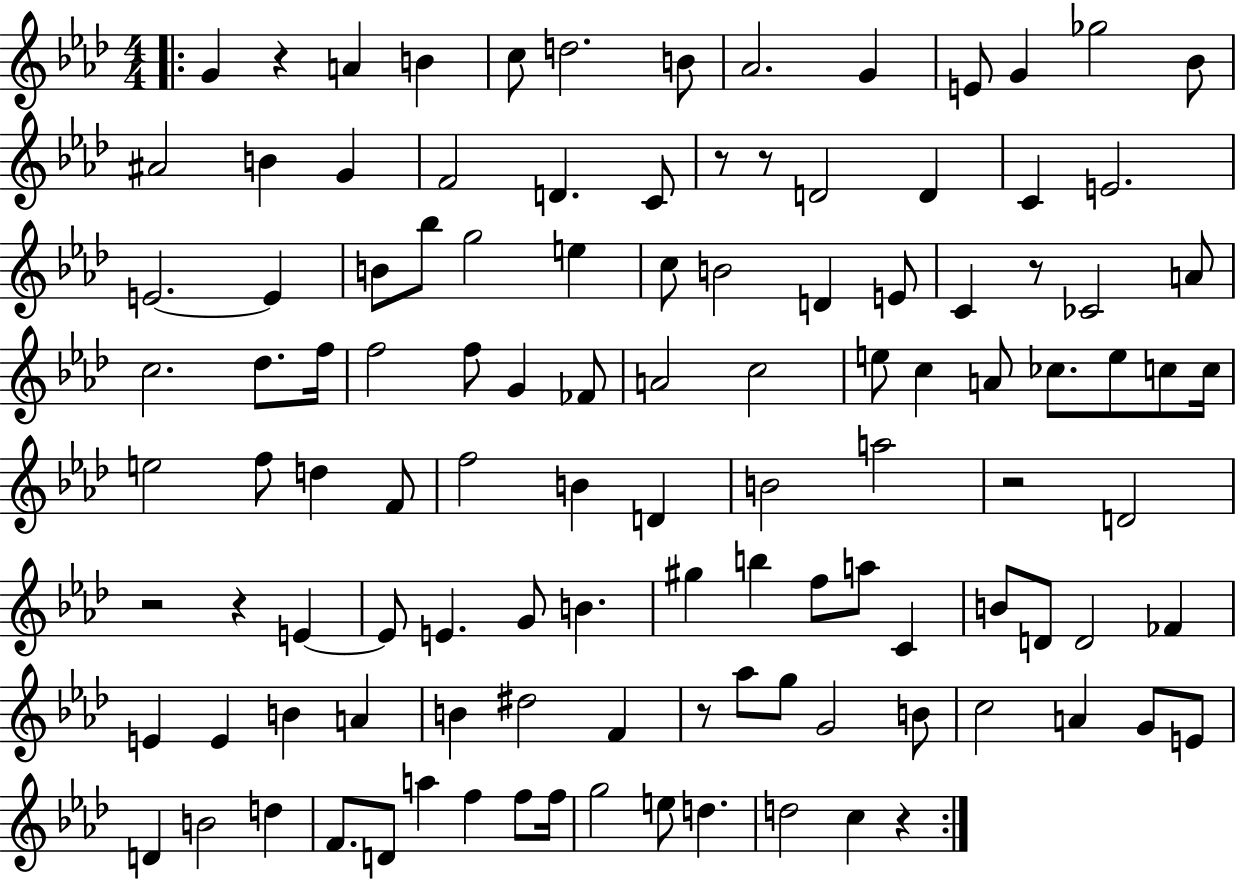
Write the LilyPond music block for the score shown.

{
  \clef treble
  \numericTimeSignature
  \time 4/4
  \key aes \major
  \repeat volta 2 { \bar ".|:" g'4 r4 a'4 b'4 | c''8 d''2. b'8 | aes'2. g'4 | e'8 g'4 ges''2 bes'8 | \break ais'2 b'4 g'4 | f'2 d'4. c'8 | r8 r8 d'2 d'4 | c'4 e'2. | \break e'2.~ e'4 | b'8 bes''8 g''2 e''4 | c''8 b'2 d'4 e'8 | c'4 r8 ces'2 a'8 | \break c''2. des''8. f''16 | f''2 f''8 g'4 fes'8 | a'2 c''2 | e''8 c''4 a'8 ces''8. e''8 c''8 c''16 | \break e''2 f''8 d''4 f'8 | f''2 b'4 d'4 | b'2 a''2 | r2 d'2 | \break r2 r4 e'4~ | e'8 e'4. g'8 b'4. | gis''4 b''4 f''8 a''8 c'4 | b'8 d'8 d'2 fes'4 | \break e'4 e'4 b'4 a'4 | b'4 dis''2 f'4 | r8 aes''8 g''8 g'2 b'8 | c''2 a'4 g'8 e'8 | \break d'4 b'2 d''4 | f'8. d'8 a''4 f''4 f''8 f''16 | g''2 e''8 d''4. | d''2 c''4 r4 | \break }
}